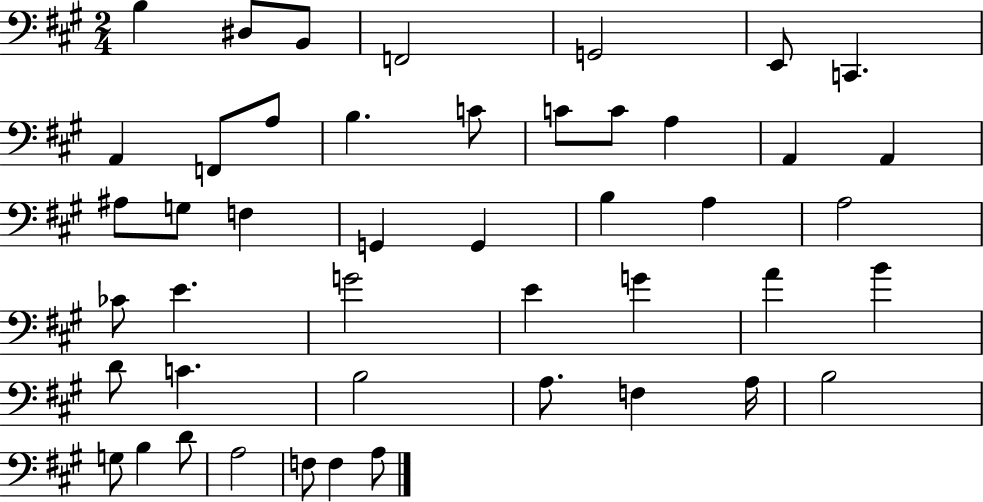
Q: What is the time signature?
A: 2/4